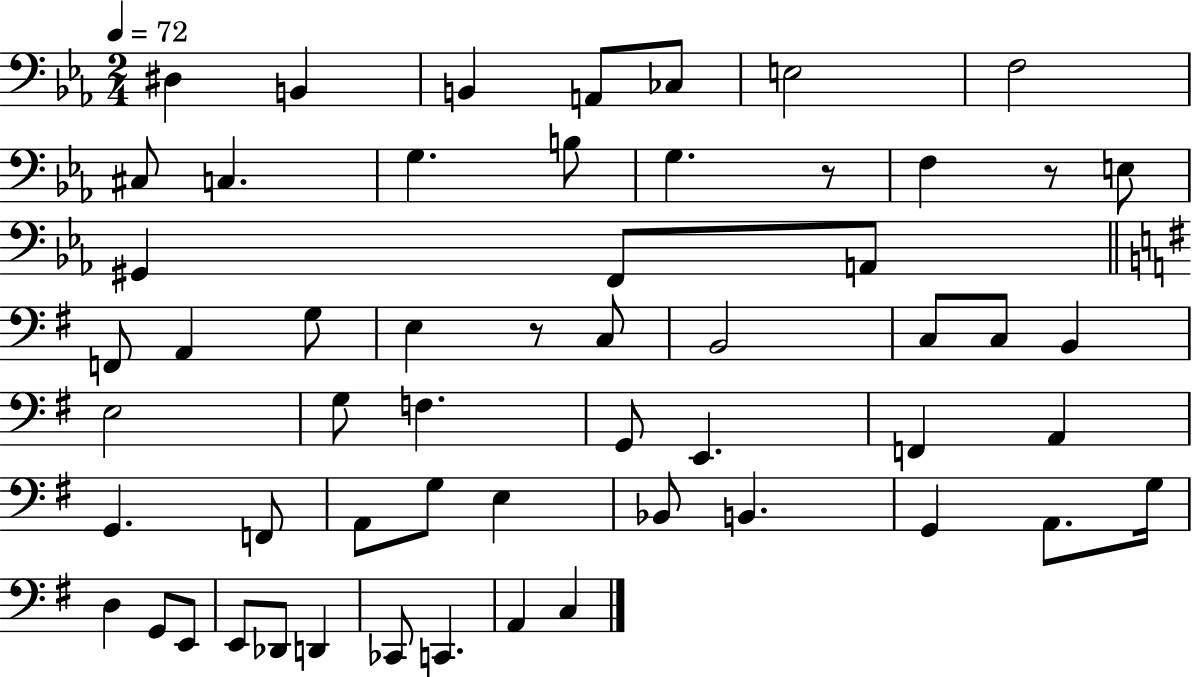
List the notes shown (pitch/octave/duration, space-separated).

D#3/q B2/q B2/q A2/e Cb3/e E3/h F3/h C#3/e C3/q. G3/q. B3/e G3/q. R/e F3/q R/e E3/e G#2/q F2/e A2/e F2/e A2/q G3/e E3/q R/e C3/e B2/h C3/e C3/e B2/q E3/h G3/e F3/q. G2/e E2/q. F2/q A2/q G2/q. F2/e A2/e G3/e E3/q Bb2/e B2/q. G2/q A2/e. G3/s D3/q G2/e E2/e E2/e Db2/e D2/q Cb2/e C2/q. A2/q C3/q